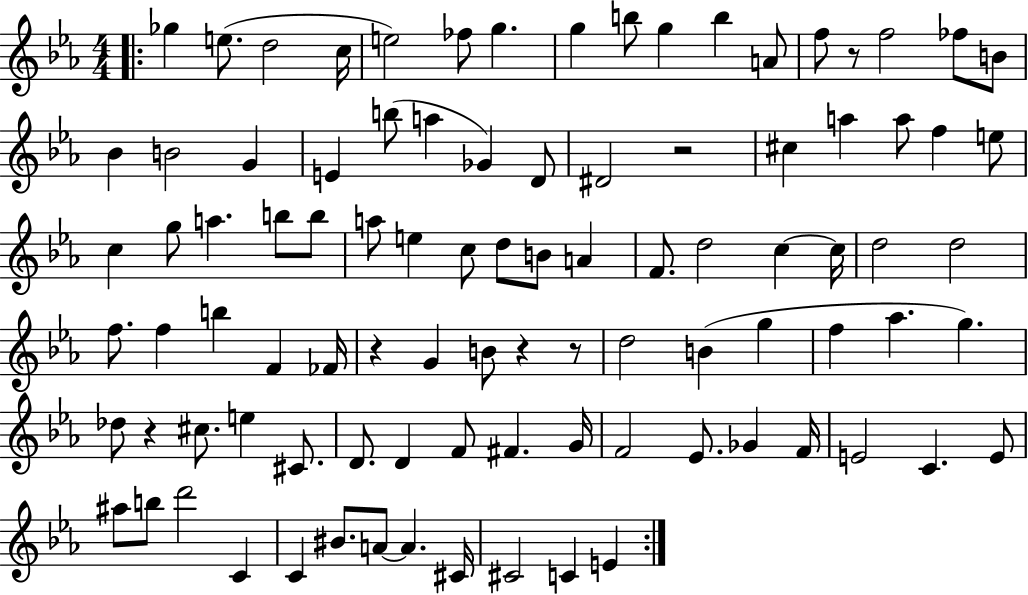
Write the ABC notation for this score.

X:1
T:
M:4/4
L:1/8
K:Eb
|: _g2 (=e3/2 d4 c/2 | =e4) _f g3 | g2 =b g2 =b2 =A | f z f4 _f =B |
B2 =B4 G2 | =E2 (=b =a2 _G2) D | ^D4 z4 | ^c2 =a2 =a f2 =e |
c2 g =a3 =b =b | =a =e2 c d =B =A2 | F3/2 d4 c2- c/2 | d4 d4 |
f3/2 f2 =b2 F2 _F/2 | z2 G2 =B z2 z | d4 (=B2 g2 | f2 a3 g3) |
_d z2 ^c3/2 =e2 ^C3/2 | D3/2 D2 F ^F3 G/2 | F4 E3/2 _G2 F/2 | =E4 C3 =E |
^a =b d'4 C2 | C2 ^B3/2 =A- =A3 ^C/2 | ^C4 =C2 =E2 :|